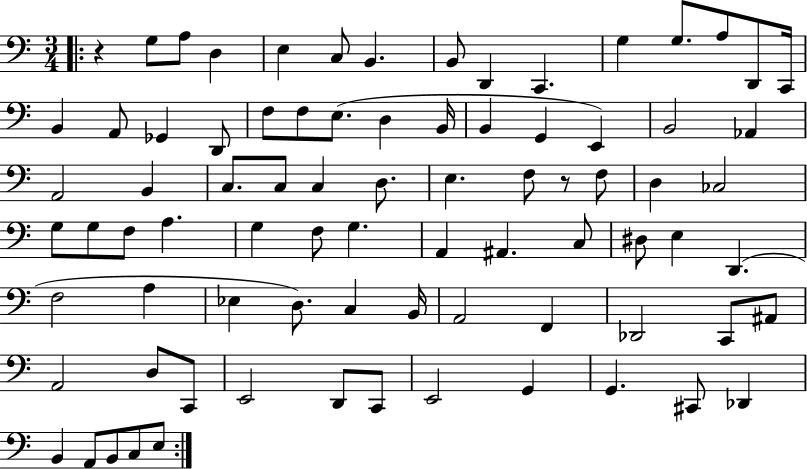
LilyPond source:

{
  \clef bass
  \numericTimeSignature
  \time 3/4
  \key c \major
  \repeat volta 2 { \bar ".|:" r4 g8 a8 d4 | e4 c8 b,4. | b,8 d,4 c,4. | g4 g8. a8 d,8 c,16 | \break b,4 a,8 ges,4 d,8 | f8 f8 e8.( d4 b,16 | b,4 g,4 e,4) | b,2 aes,4 | \break a,2 b,4 | c8. c8 c4 d8. | e4. f8 r8 f8 | d4 ces2 | \break g8 g8 f8 a4. | g4 f8 g4. | a,4 ais,4. c8 | dis8 e4 d,4.( | \break f2 a4 | ees4 d8.) c4 b,16 | a,2 f,4 | des,2 c,8 ais,8 | \break a,2 d8 c,8 | e,2 d,8 c,8 | e,2 g,4 | g,4. cis,8 des,4 | \break b,4 a,8 b,8 c8 e8 | }
}